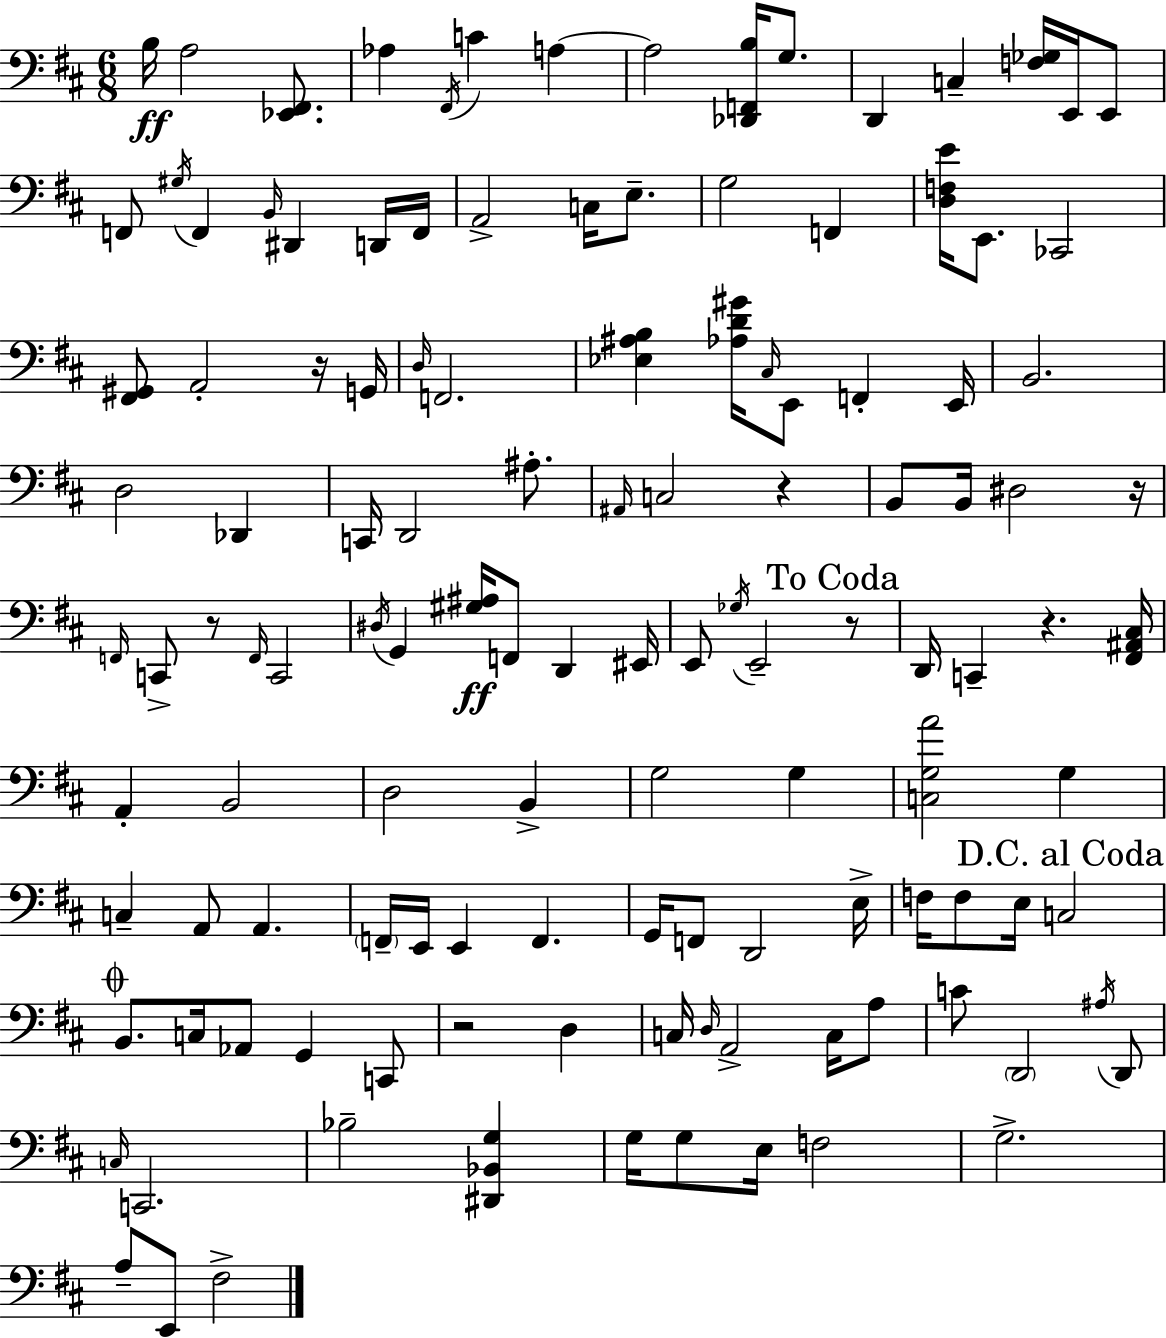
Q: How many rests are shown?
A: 7